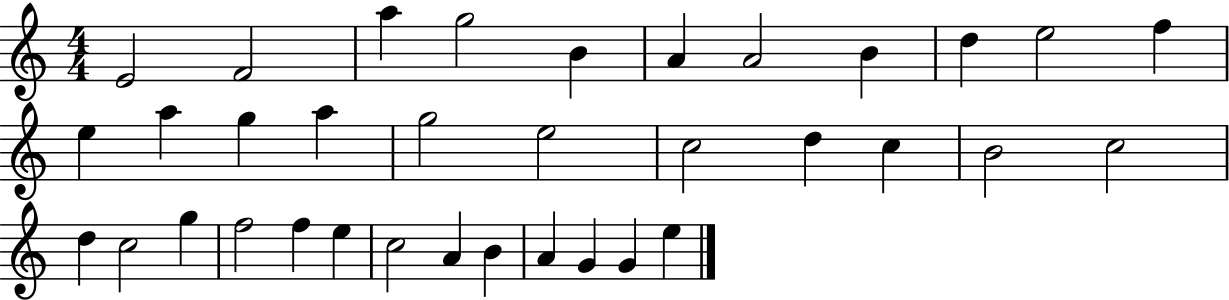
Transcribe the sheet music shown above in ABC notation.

X:1
T:
M:4/4
L:1/8
K:C
E4 F4 | a2 g4 B2 | A2 A4 B2 | d2 e4 f2 |
e2 a2 g2 a2 | g4 e4 | c4 d2 c2 | B4 c4 |
d2 c4 g2 | f4 f2 e2 | c4 A2 B2 | A2 G2 G2 e2 |]